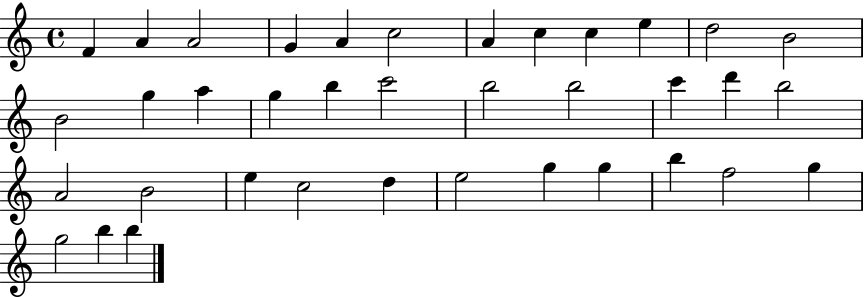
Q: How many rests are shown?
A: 0